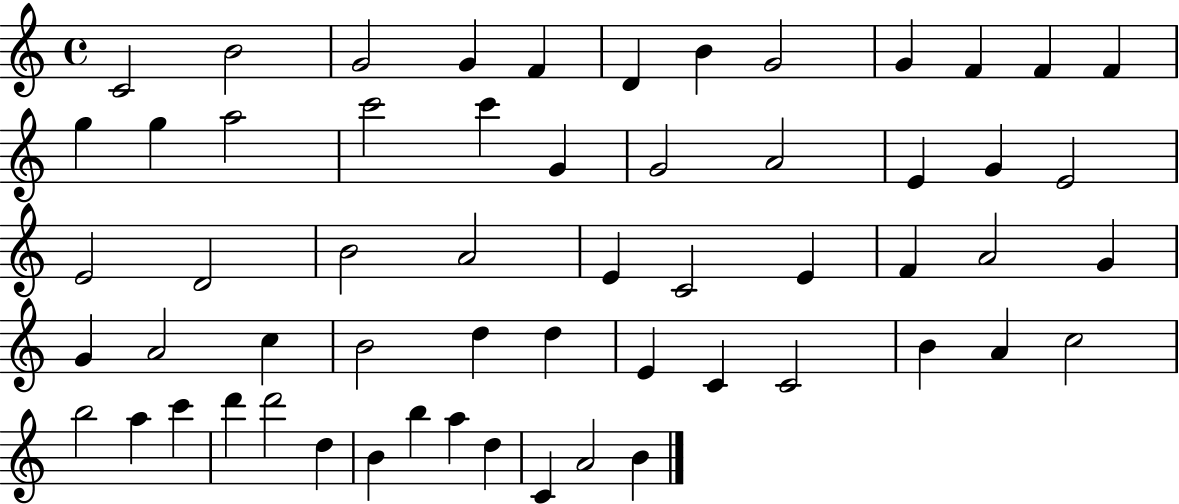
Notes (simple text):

C4/h B4/h G4/h G4/q F4/q D4/q B4/q G4/h G4/q F4/q F4/q F4/q G5/q G5/q A5/h C6/h C6/q G4/q G4/h A4/h E4/q G4/q E4/h E4/h D4/h B4/h A4/h E4/q C4/h E4/q F4/q A4/h G4/q G4/q A4/h C5/q B4/h D5/q D5/q E4/q C4/q C4/h B4/q A4/q C5/h B5/h A5/q C6/q D6/q D6/h D5/q B4/q B5/q A5/q D5/q C4/q A4/h B4/q